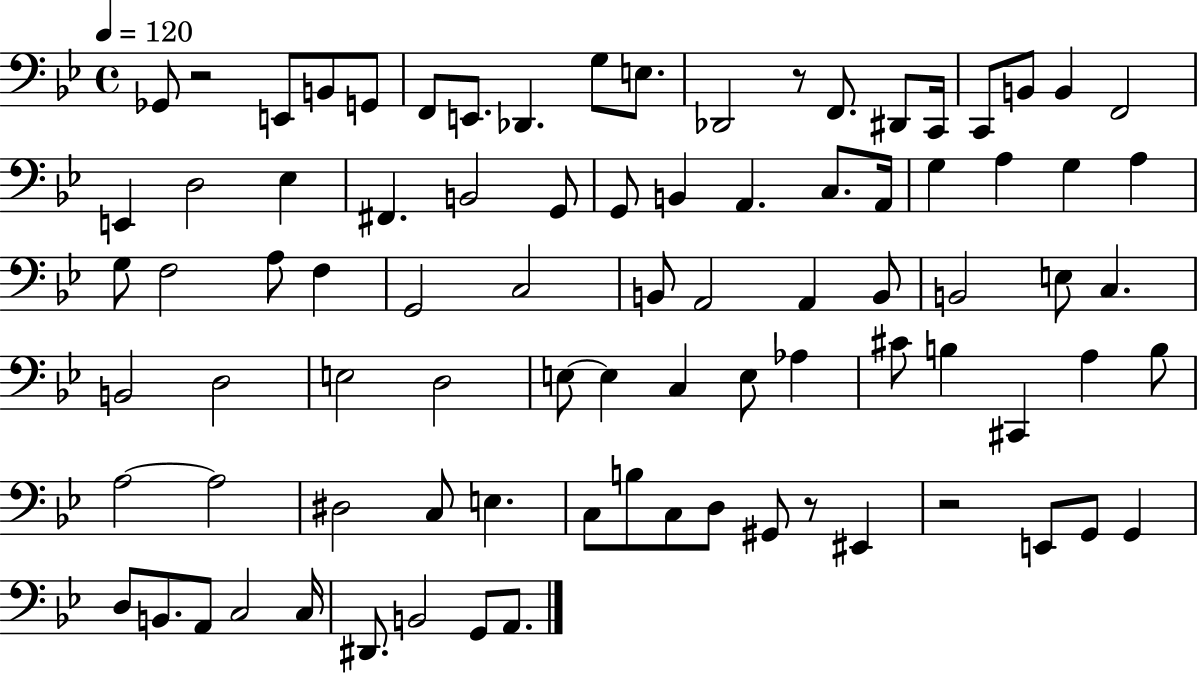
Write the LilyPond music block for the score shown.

{
  \clef bass
  \time 4/4
  \defaultTimeSignature
  \key bes \major
  \tempo 4 = 120
  ges,8 r2 e,8 b,8 g,8 | f,8 e,8. des,4. g8 e8. | des,2 r8 f,8. dis,8 c,16 | c,8 b,8 b,4 f,2 | \break e,4 d2 ees4 | fis,4. b,2 g,8 | g,8 b,4 a,4. c8. a,16 | g4 a4 g4 a4 | \break g8 f2 a8 f4 | g,2 c2 | b,8 a,2 a,4 b,8 | b,2 e8 c4. | \break b,2 d2 | e2 d2 | e8~ e4 c4 e8 aes4 | cis'8 b4 cis,4 a4 b8 | \break a2~ a2 | dis2 c8 e4. | c8 b8 c8 d8 gis,8 r8 eis,4 | r2 e,8 g,8 g,4 | \break d8 b,8. a,8 c2 c16 | dis,8. b,2 g,8 a,8. | \bar "|."
}